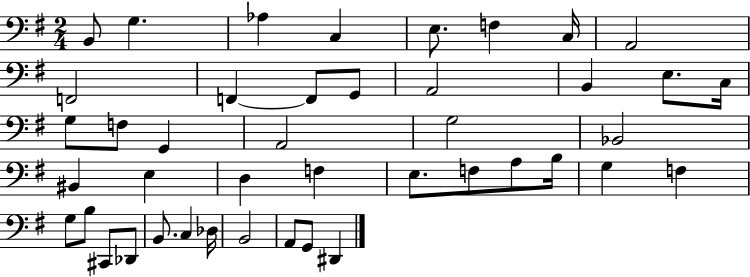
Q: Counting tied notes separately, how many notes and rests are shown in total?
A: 43